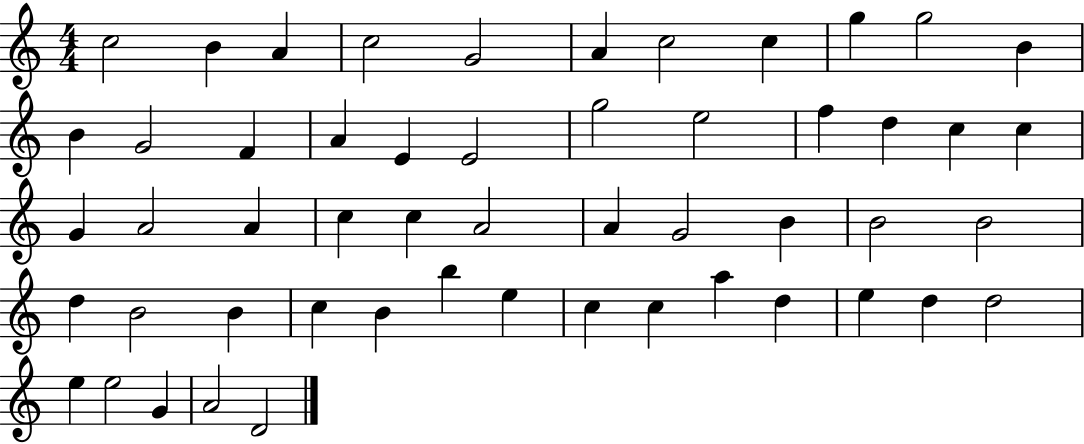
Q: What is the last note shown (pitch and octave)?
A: D4